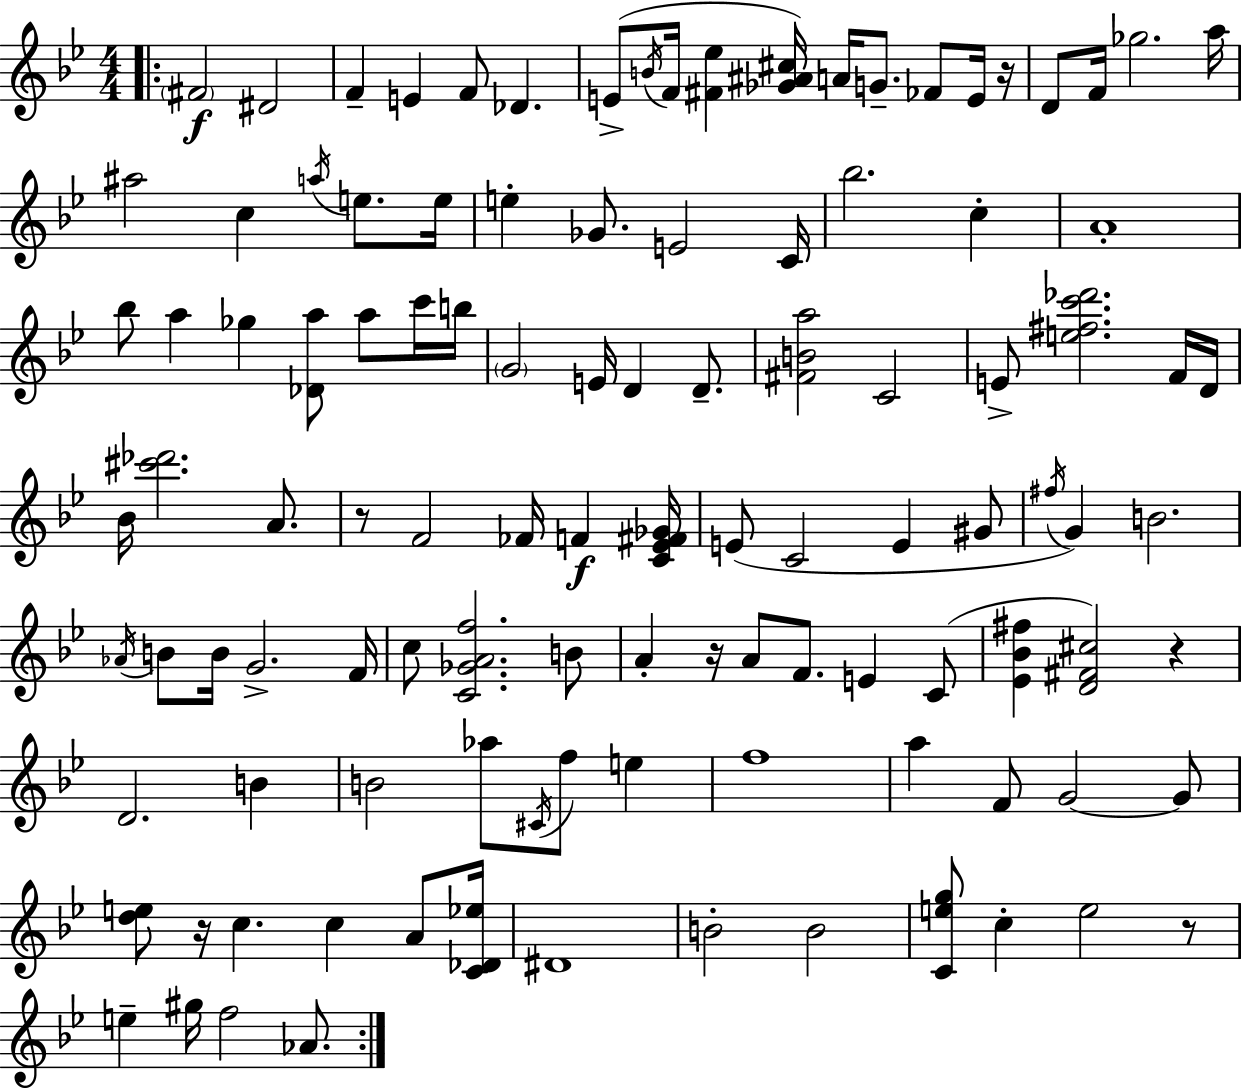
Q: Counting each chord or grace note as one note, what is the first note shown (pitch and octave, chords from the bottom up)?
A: F#4